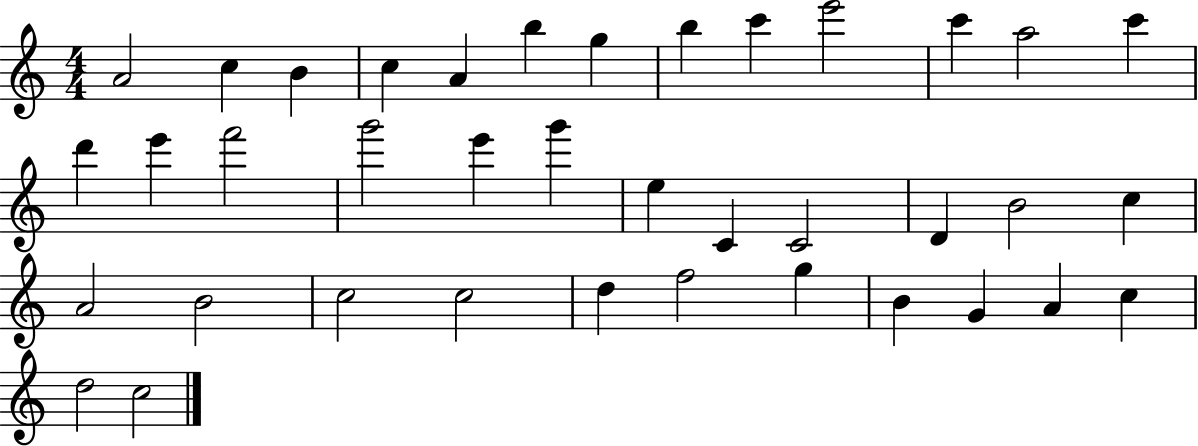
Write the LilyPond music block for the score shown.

{
  \clef treble
  \numericTimeSignature
  \time 4/4
  \key c \major
  a'2 c''4 b'4 | c''4 a'4 b''4 g''4 | b''4 c'''4 e'''2 | c'''4 a''2 c'''4 | \break d'''4 e'''4 f'''2 | g'''2 e'''4 g'''4 | e''4 c'4 c'2 | d'4 b'2 c''4 | \break a'2 b'2 | c''2 c''2 | d''4 f''2 g''4 | b'4 g'4 a'4 c''4 | \break d''2 c''2 | \bar "|."
}